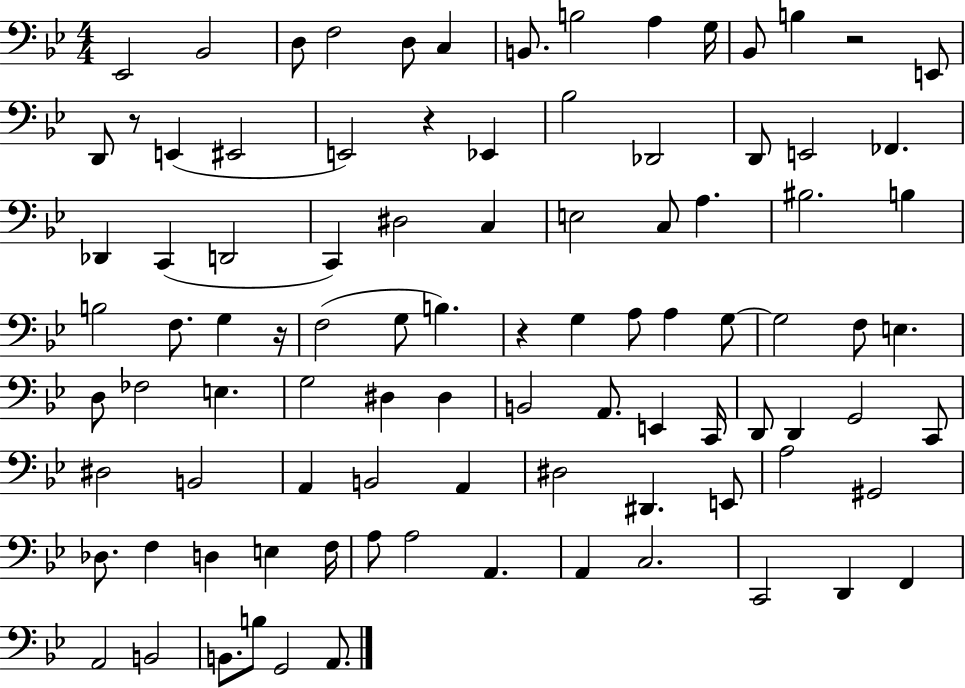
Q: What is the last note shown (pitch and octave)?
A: A2